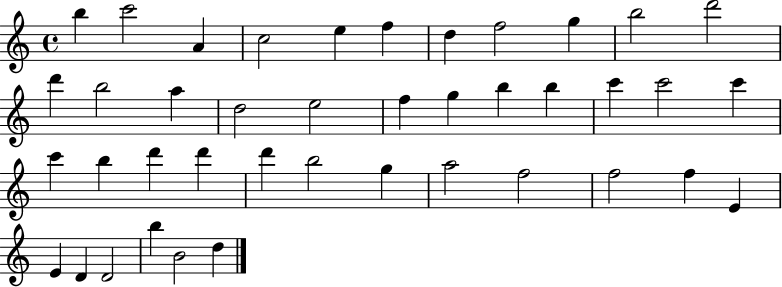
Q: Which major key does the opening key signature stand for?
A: C major